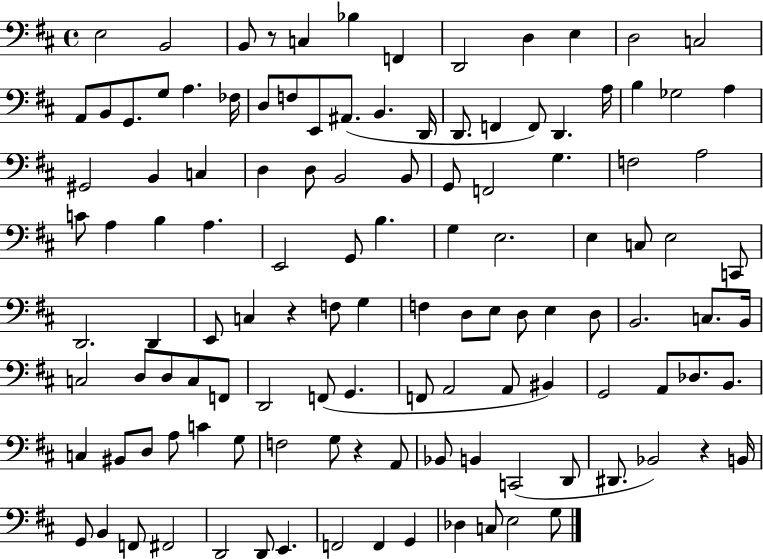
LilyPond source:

{
  \clef bass
  \time 4/4
  \defaultTimeSignature
  \key d \major
  e2 b,2 | b,8 r8 c4 bes4 f,4 | d,2 d4 e4 | d2 c2 | \break a,8 b,8 g,8. g8 a4. fes16 | d8 f8 e,8 ais,8.( b,4. d,16 | d,8. f,4 f,8) d,4. a16 | b4 ges2 a4 | \break gis,2 b,4 c4 | d4 d8 b,2 b,8 | g,8 f,2 g4. | f2 a2 | \break c'8 a4 b4 a4. | e,2 g,8 b4. | g4 e2. | e4 c8 e2 c,8 | \break d,2. d,4 | e,8 c4 r4 f8 g4 | f4 d8 e8 d8 e4 d8 | b,2. c8. b,16 | \break c2 d8 d8 c8 f,8 | d,2 f,8( g,4. | f,8 a,2 a,8 bis,4) | g,2 a,8 des8. b,8. | \break c4 bis,8 d8 a8 c'4 g8 | f2 g8 r4 a,8 | bes,8 b,4 c,2( d,8 | dis,8. bes,2) r4 b,16 | \break g,8 b,4 f,8 fis,2 | d,2 d,8 e,4. | f,2 f,4 g,4 | des4 c8 e2 g8 | \break \bar "|."
}